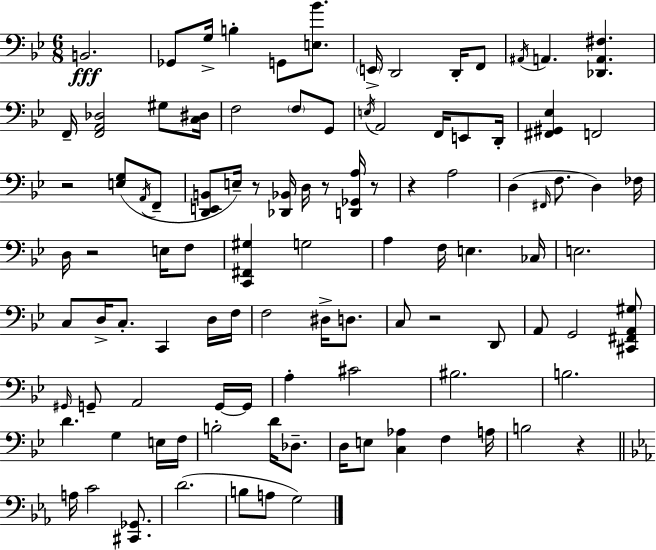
X:1
T:
M:6/8
L:1/8
K:Gm clef=bass
!fff!=B,,6 | _G,, !accent!=G,/2 .=B,2 =G,, [=E,_B]3/2 | !accent!=E,,/2 D,,4 .D,,/2 F,, | {/^A,,/2} =A,,3 [_D,,=A,,^F,]3 |
!tenuto!F,,/2 [F,,A,,_D,]4 ^G, [C,^D,]/2 | F,4 F, G,, | {/=E,/2} A,,4 F,,/2 =E,, .D,,/2 | [^F,,^G,,E,]2 =F,,4 |
z4 ([=E,G,] {/A,,/2} !tenuto!F,, | [D,,=E,,=B,,] !tenuto!=E,/2) z [_D,,_B,,]/2 =D,/2 z [=D,,_G,,A,]/2 z | z2 A,4 | (D,2 {^F,,/2} =F,3/2 D,2) _F,/2 |
D,/2 z4 =E,/2 F, | [C,,^F,,^G,]2 =G,4 | A,2 F,/2 =E,3 _C,/2 | =E,6 |
C, !accent!D,/2 .C,3/2 C,,2 D,/2 F,/2 | F,4 !accent!^D,/2 =D,3/2 | C, z4 D,, | A,, G,,4 [^C,,^F,,A,,^G,] |
{^G,,/2} !tenuto!=G,, A,,4 =G,,/2- =G,,/2 | .A,2 ^C4 | ^B,6 | =B,6 |
D3 G,2 =E,/2 F,/2 | .=B,4 D/2 !tenuto!_D,3/2 | D,/2 =E, [C,_A,]2 F,2 =A,/2 | =B,4 z2 ||
K:Eb clef=bass
=A,/2 C4 [^C,,_G,,]3/2 | (D6 | =B, =A, G,4) |]